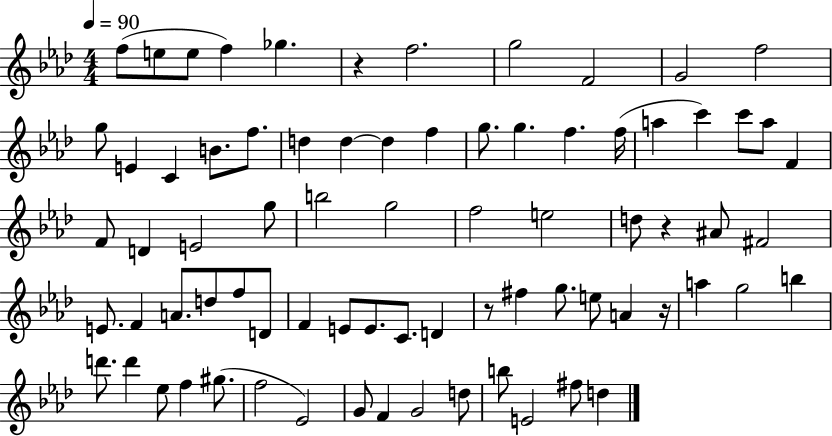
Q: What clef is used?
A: treble